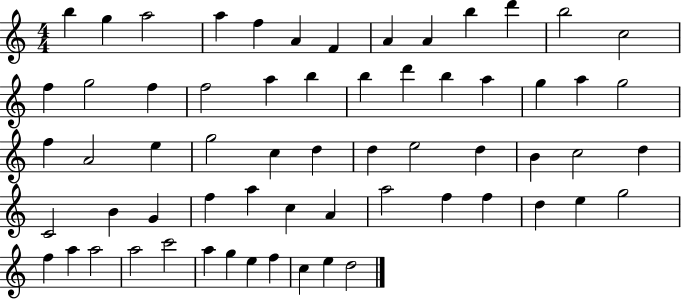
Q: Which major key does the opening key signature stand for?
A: C major